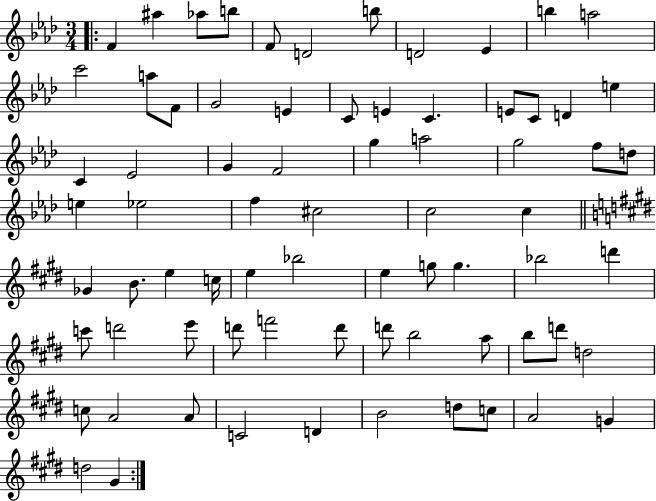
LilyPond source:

{
  \clef treble
  \numericTimeSignature
  \time 3/4
  \key aes \major
  \repeat volta 2 { \bar ".|:" f'4 ais''4 aes''8 b''8 | f'8 d'2 b''8 | d'2 ees'4 | b''4 a''2 | \break c'''2 a''8 f'8 | g'2 e'4 | c'8 e'4 c'4. | e'8 c'8 d'4 e''4 | \break c'4 ees'2 | g'4 f'2 | g''4 a''2 | g''2 f''8 d''8 | \break e''4 ees''2 | f''4 cis''2 | c''2 c''4 | \bar "||" \break \key e \major ges'4 b'8. e''4 c''16 | e''4 bes''2 | e''4 g''8 g''4. | bes''2 d'''4 | \break c'''8 d'''2 e'''8 | d'''8 f'''2 d'''8 | d'''8 b''2 a''8 | b''8 d'''8 d''2 | \break c''8 a'2 a'8 | c'2 d'4 | b'2 d''8 c''8 | a'2 g'4 | \break d''2 gis'4 | }
}